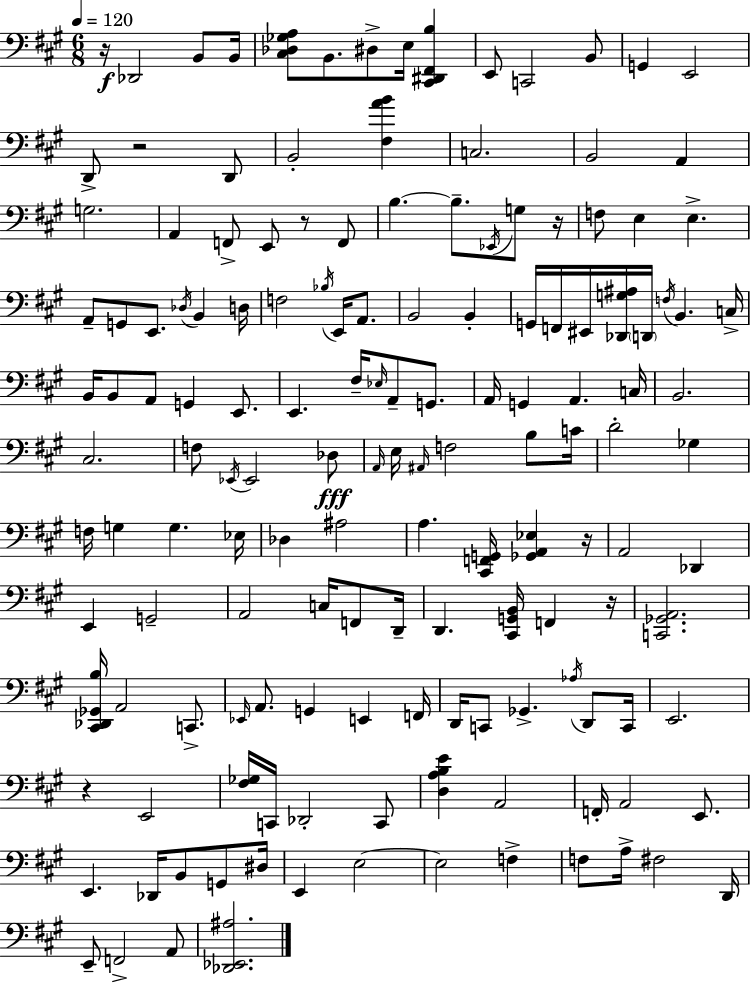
X:1
T:
M:6/8
L:1/8
Q:1/4=120
K:A clef=bass
!f!z/2 _D,,4 B,, B,,/2 | [C,_D,_G,A,] B,,3/2 !accent!^D, E,/2 [C,,^D,,F,,B,]2 | E,, =C,,4 B,, | =G,,2 E,,4 |
!accent!D,, z4 D,, | .B,,4 [F,AB]2 | =C,6 | B,,4 A,,2 |
=G,6 | A,,2 !accent!=F,, E,, z =F,, | B,3- !tenuto!B,3/2 {/_E,,/2} =G, z/2 | =F, E,2 !accent!E,3 |
!tenuto!A,, =G,, E,,3/2 {/_D,/2} B,,2 =D,/2 | =F,4 {/_B,/2} E,,/2 A,,3/2 | B,,4 .B,,2 | =G,,/2 =F,,/2 ^E,,/2 [_D,,=G,^A,]/2 =D,,/2 {/=F,/2} B,,3 !accent!=C,/2 |
B,,/2 B,, A,, =G,,2 E,,3/2 | E,,3 !tenuto!F,/2 {_E,/2} !tenuto!A,, =G,,3/2 | A,,/2 =G,,2 A,,3 =C,/2 | B,,6 |
C,6 | =F, {/_E,,/2} _E,,4 !fff!_D, | {A,,/2} E,/2 {^A,,/2} =F,4 B, =C/2 | .D4 _G,2 |
=F,/2 =G,2 =G,3 _E,/2 | _D,2 ^A,4 | A,3 [C,,=F,,=G,,]/2 [_G,,A,,_E,]2 z/2 | A,,4 _D,,2 |
E,,2 !tenuto!=G,,4 | A,,4 =C,/2 =F,, !tenuto!D,,/2 | D,,3 [C,,=G,,B,,]/2 =F,,2 z/2 | [=C,,_G,,A,,]6 |
[C,,_D,,_G,,B,]/2 A,,4 !accent!=C,,3/2 | {_E,,/2} A,,3/2 =G,,2 =E,,2 =F,,/2 | D,,/2 =C,, !accent!_G,,3 {/_A,/2} D,, =C,,/2 | E,,6 |
z2 E,,4 | [F,_G,]/2 =C,,/2 ._D,,4 =C,, | [D,A,B,E]2 A,,4 | .=F,,/2 A,,4 E,,3/2 |
E,,3 _D,,/2 B,, =G,, ^D,/2 | E,,2 E,4- | E,4 !accent!=F,2 | =F, !accent!A,/2 ^F,4 D,,/2 |
!tenuto!E,, !accent!=F,,4 A,, | [_D,,_E,,^A,]6 |]